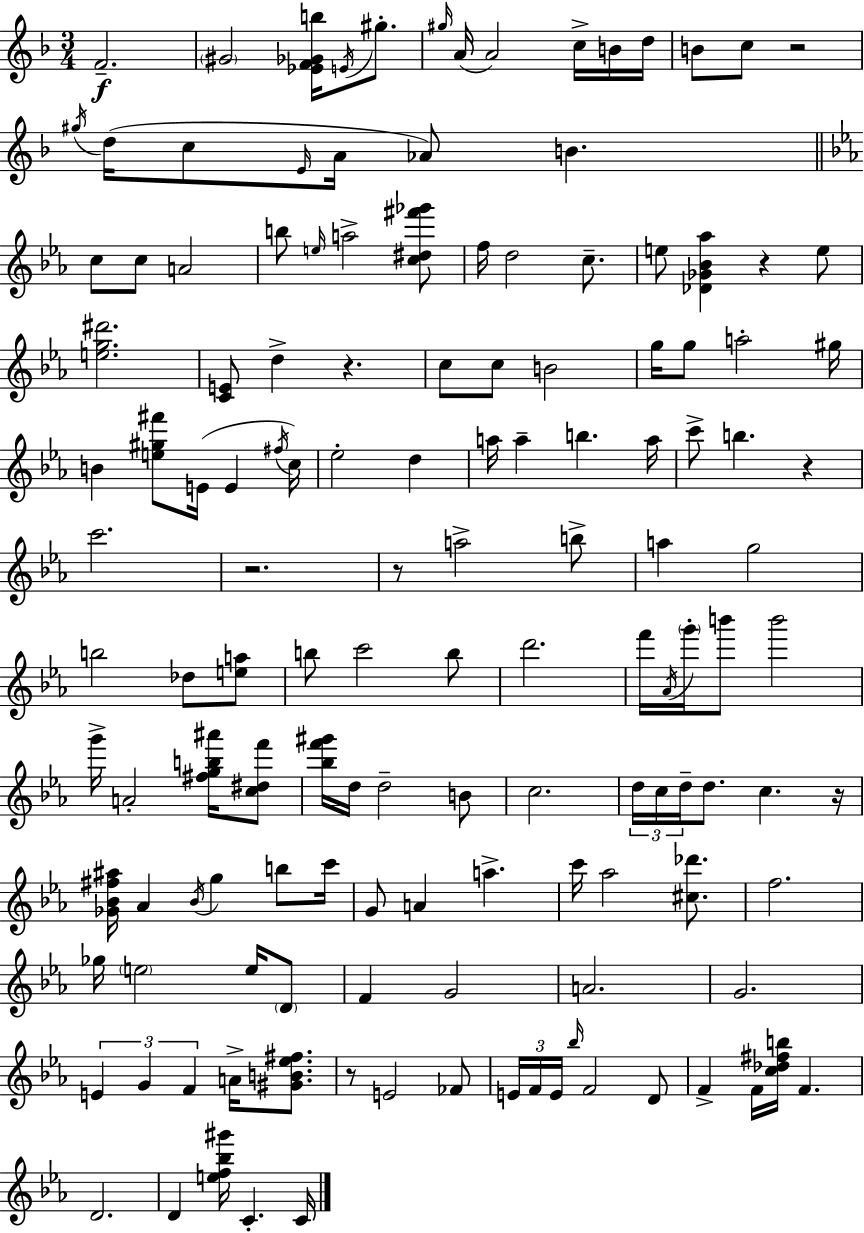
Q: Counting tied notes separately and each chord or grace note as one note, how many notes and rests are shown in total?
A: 139